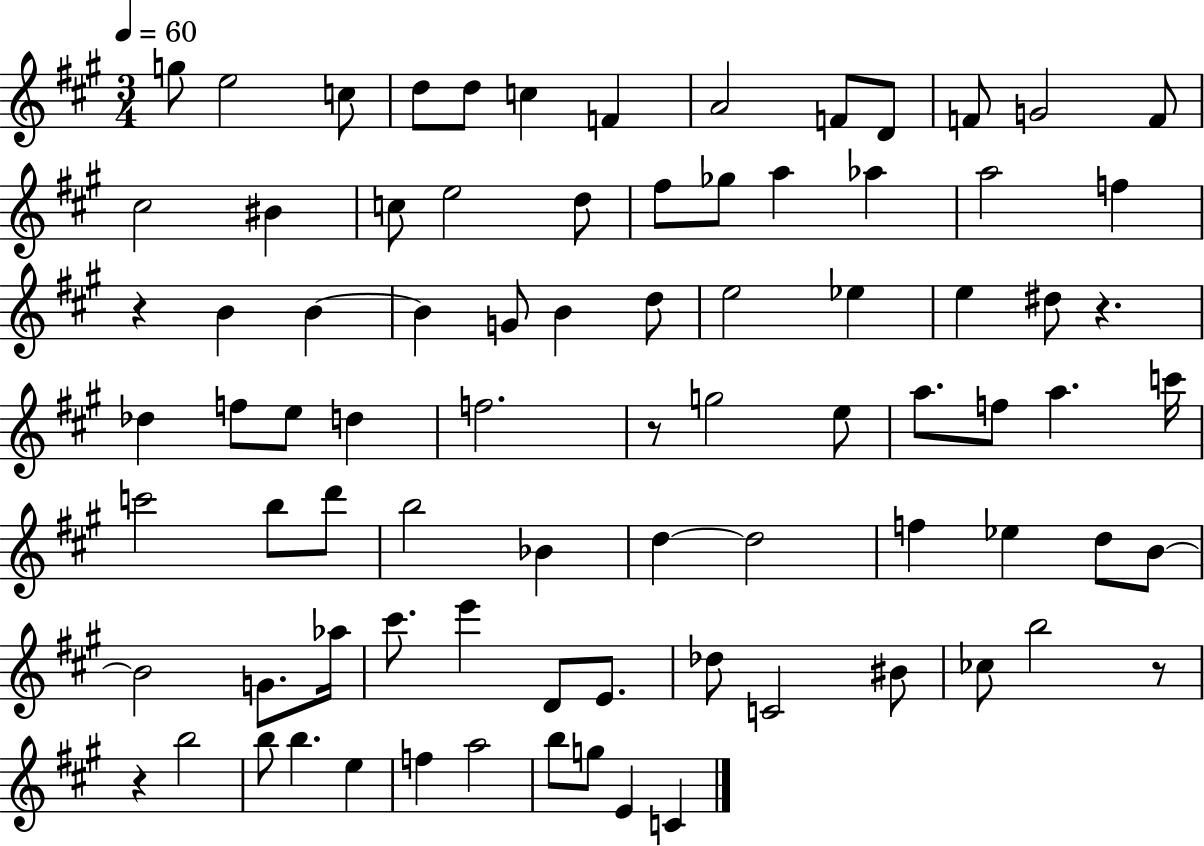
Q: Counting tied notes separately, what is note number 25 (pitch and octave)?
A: B4